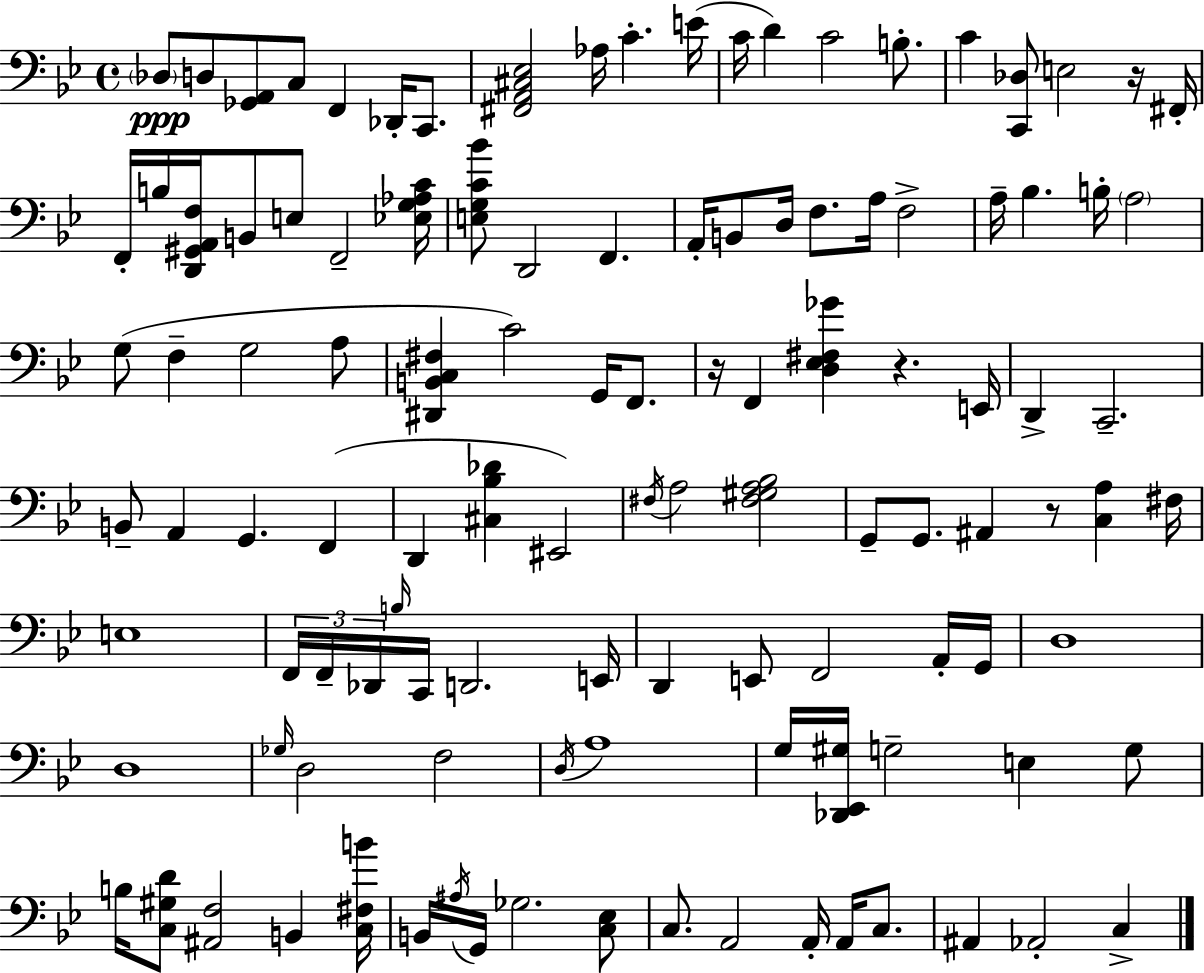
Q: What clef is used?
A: bass